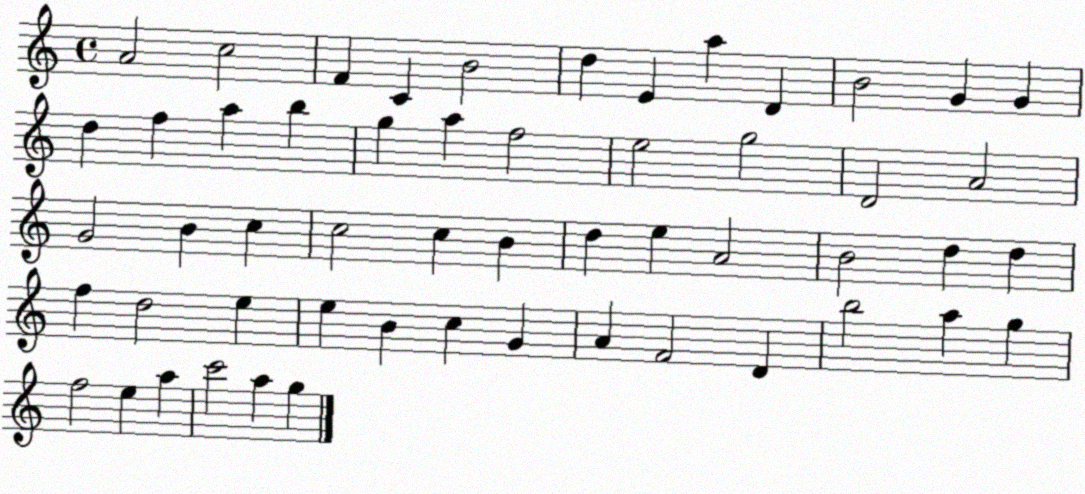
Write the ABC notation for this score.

X:1
T:
M:C
L:1/8
K:C
A4 c4 | F2 C2 B4 | d2 E2 a2 D2 | B4 G2 G2 |
d2 f2 a2 b2 | g2 a2 f4 | e4 g4 | D4 A4 |
G4 B2 c2 | c4 c2 B2 | d2 e2 A4 | B4 d2 d2 |
f2 d4 e2 | e2 B2 c2 G2 | A2 F4 D2 | b4 a2 g2 |
f4 e2 a2 | c'4 a2 g2 |]